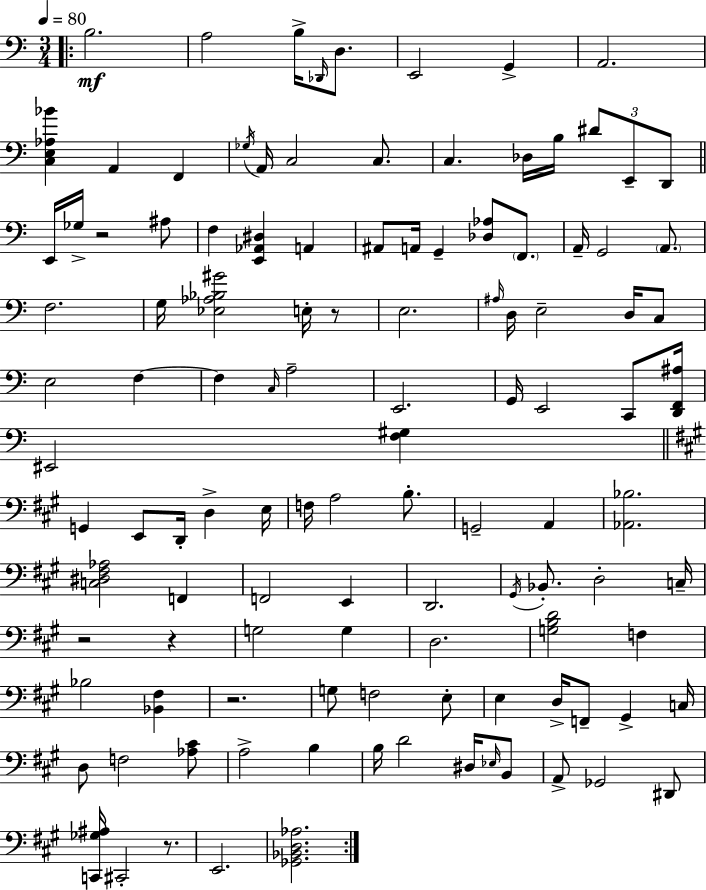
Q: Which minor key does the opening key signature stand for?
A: A minor